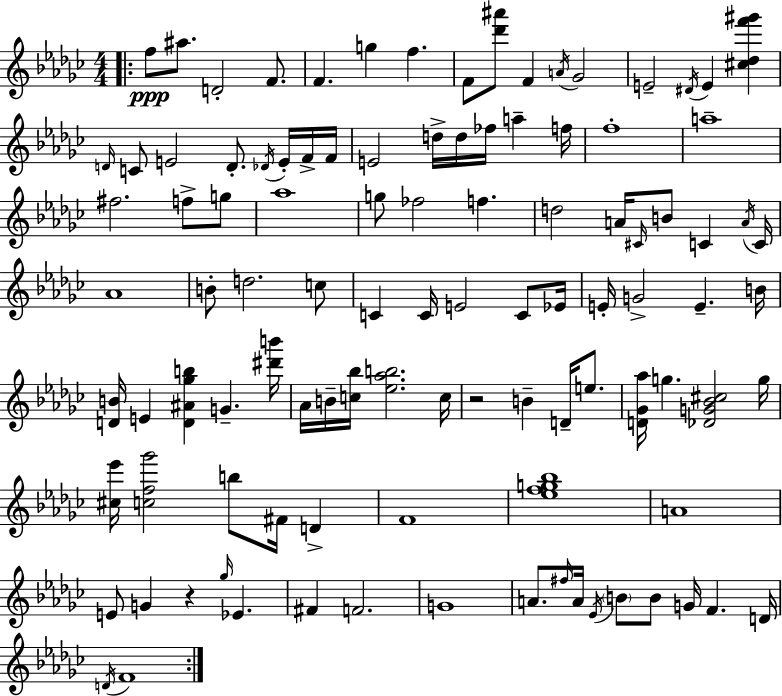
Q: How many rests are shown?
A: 2